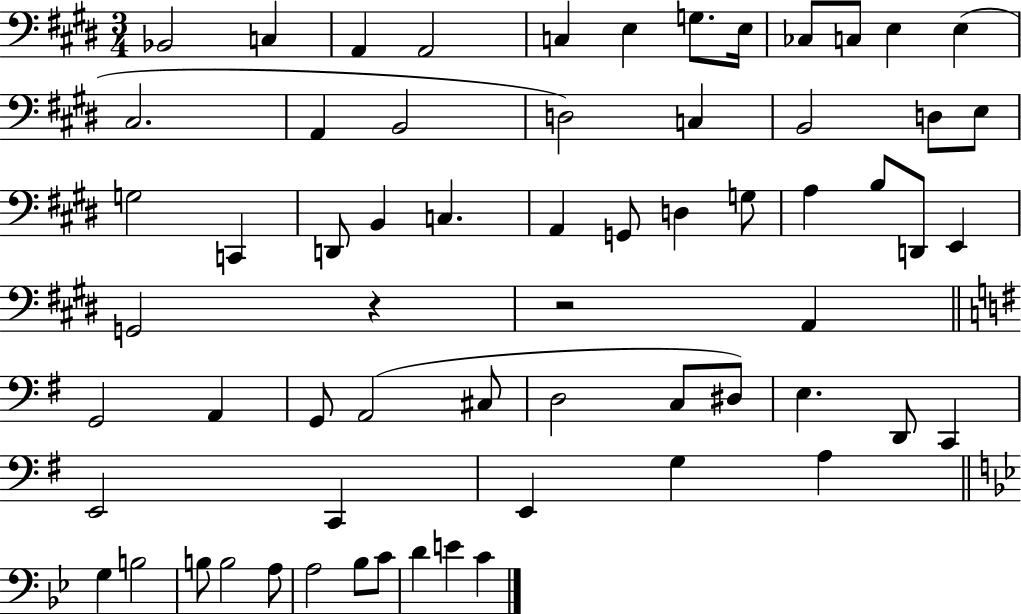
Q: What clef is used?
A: bass